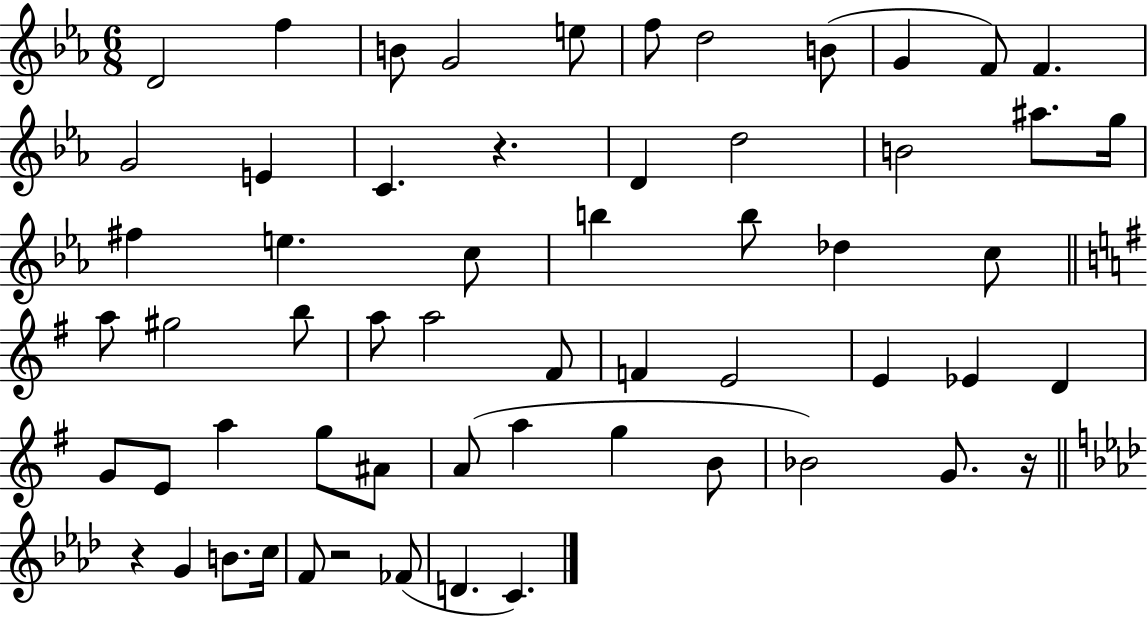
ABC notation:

X:1
T:
M:6/8
L:1/8
K:Eb
D4 f2 | =B G4 =e | f d4 (=B | G2 F) F3 |
G4 =E2 | C3 z3 | D2 d4 | =B4 ^a3/2 g/2 |
^f2 =e3 c | =b2 =b _d2 c ||
K:G
a ^g4 b | a a4 F | =F2 E4 | E2 _E2 D2 |
G E a2 g ^A | (A a2 g2 B | _B4) G3/2 z/2 ||
K:Ab
z2 G2 =B3/2 c/2 | F z4 (_F | =D3 C3) |]